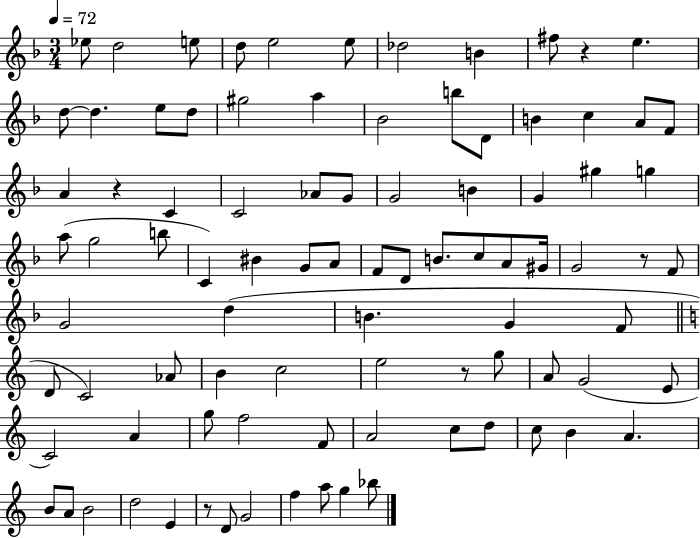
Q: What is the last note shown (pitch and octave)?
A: Bb5